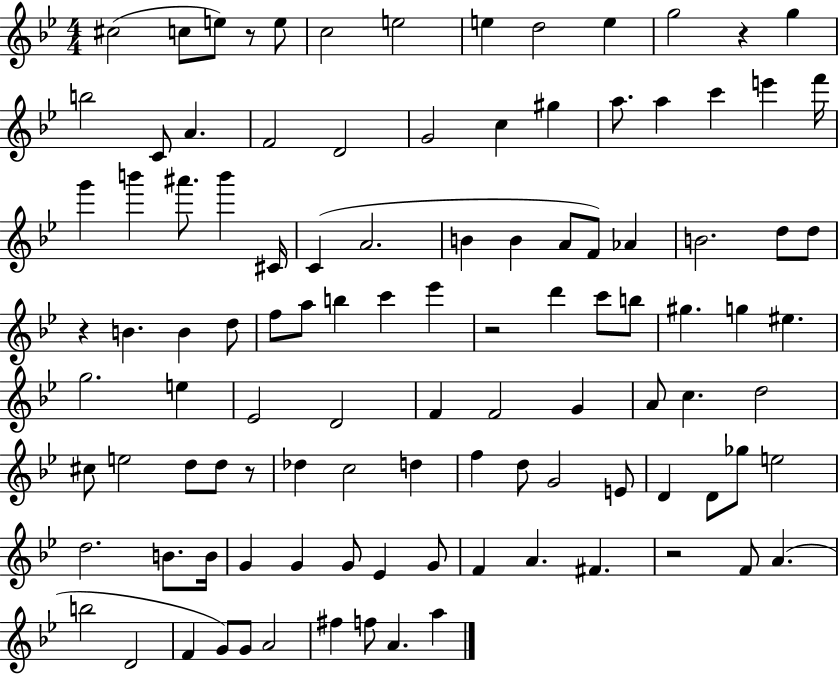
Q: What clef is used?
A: treble